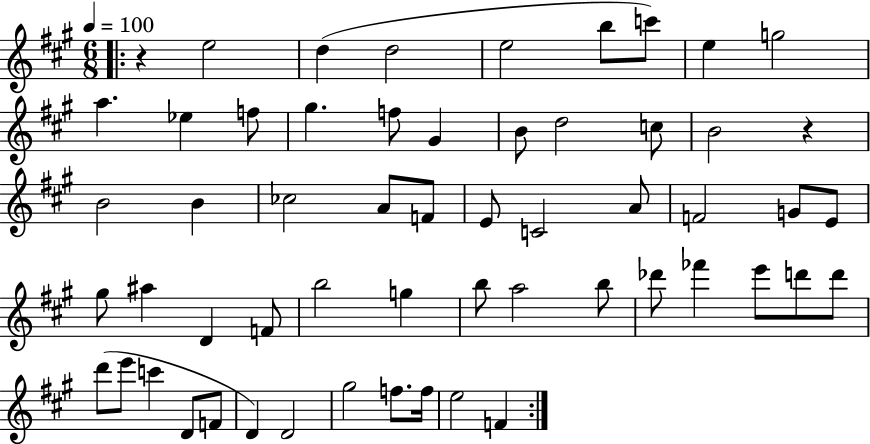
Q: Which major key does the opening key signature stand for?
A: A major